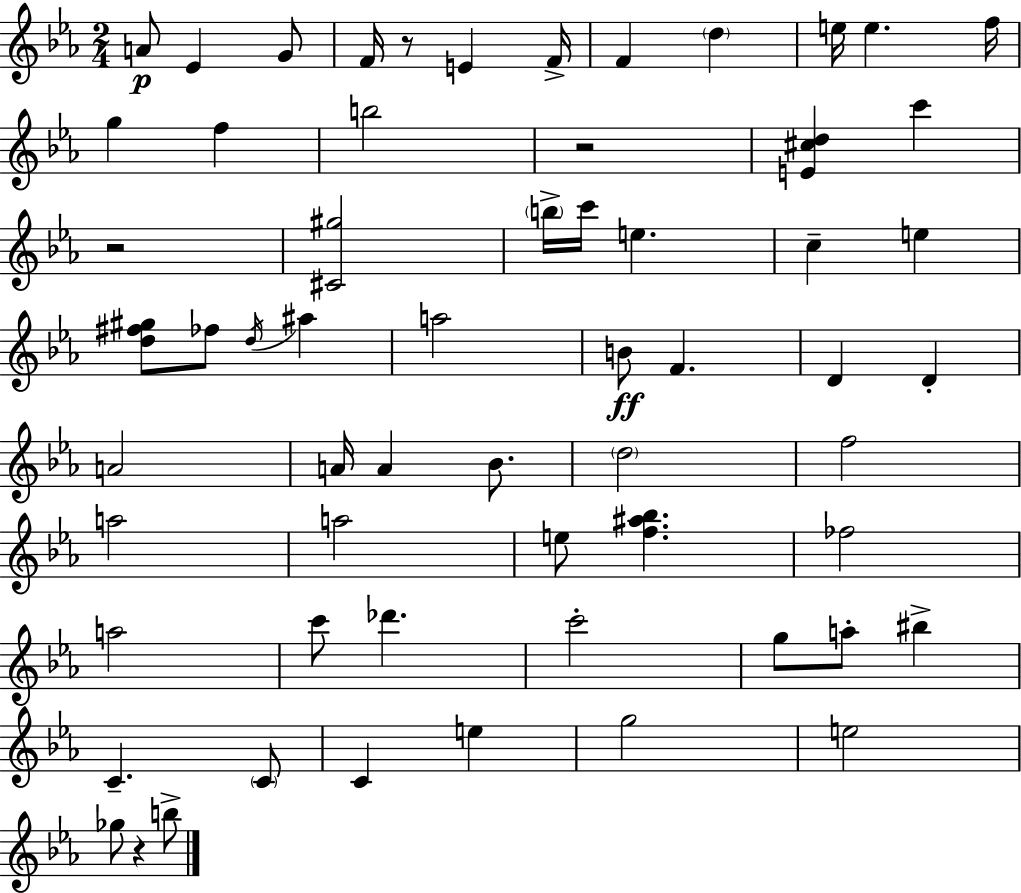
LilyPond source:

{
  \clef treble
  \numericTimeSignature
  \time 2/4
  \key c \minor
  a'8\p ees'4 g'8 | f'16 r8 e'4 f'16-> | f'4 \parenthesize d''4 | e''16 e''4. f''16 | \break g''4 f''4 | b''2 | r2 | <e' cis'' d''>4 c'''4 | \break r2 | <cis' gis''>2 | \parenthesize b''16-> c'''16 e''4. | c''4-- e''4 | \break <d'' fis'' gis''>8 fes''8 \acciaccatura { d''16 } ais''4 | a''2 | b'8\ff f'4. | d'4 d'4-. | \break a'2 | a'16 a'4 bes'8. | \parenthesize d''2 | f''2 | \break a''2 | a''2 | e''8 <f'' ais'' bes''>4. | fes''2 | \break a''2 | c'''8 des'''4. | c'''2-. | g''8 a''8-. bis''4-> | \break c'4.-- \parenthesize c'8 | c'4 e''4 | g''2 | e''2 | \break ges''8 r4 b''8-> | \bar "|."
}